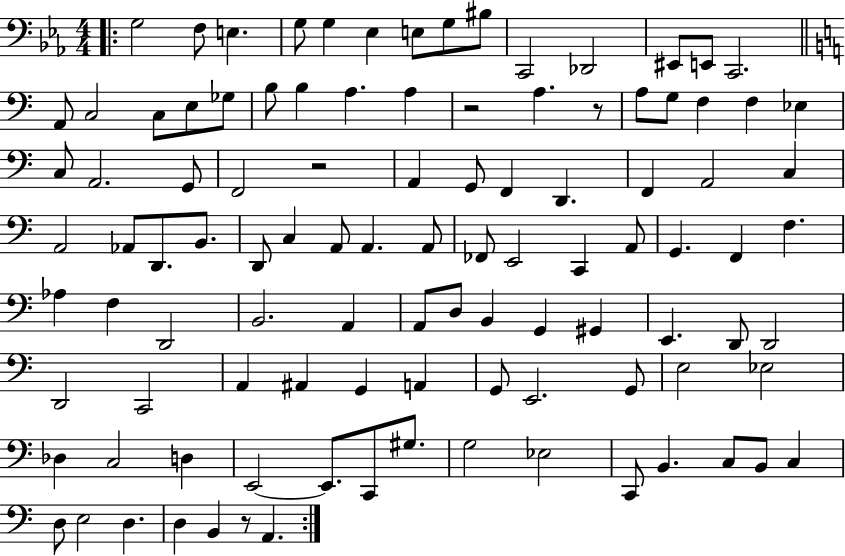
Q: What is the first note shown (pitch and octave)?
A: G3